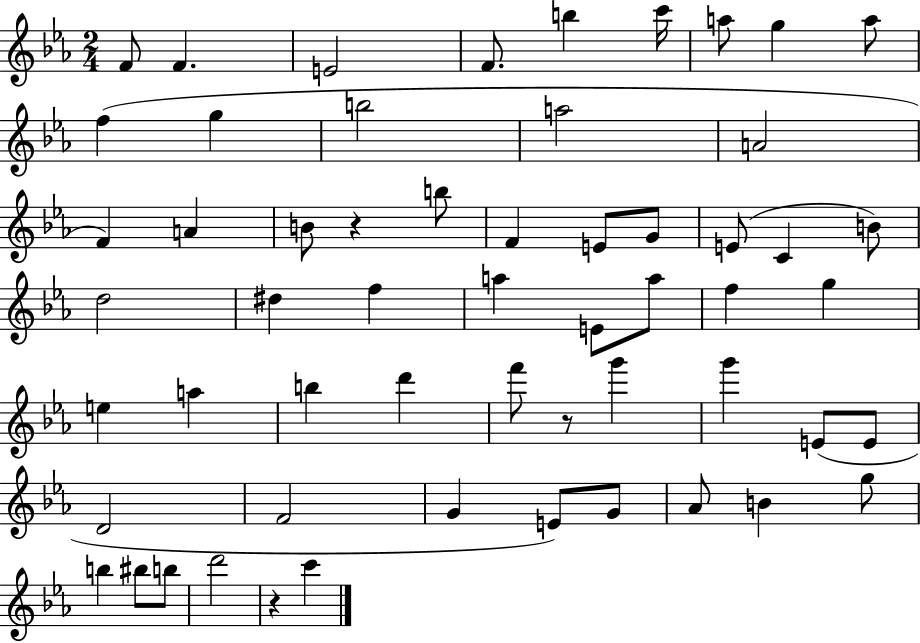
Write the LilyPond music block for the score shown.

{
  \clef treble
  \numericTimeSignature
  \time 2/4
  \key ees \major
  f'8 f'4. | e'2 | f'8. b''4 c'''16 | a''8 g''4 a''8 | \break f''4( g''4 | b''2 | a''2 | a'2 | \break f'4) a'4 | b'8 r4 b''8 | f'4 e'8 g'8 | e'8( c'4 b'8) | \break d''2 | dis''4 f''4 | a''4 e'8 a''8 | f''4 g''4 | \break e''4 a''4 | b''4 d'''4 | f'''8 r8 g'''4 | g'''4 e'8( e'8 | \break d'2 | f'2 | g'4 e'8) g'8 | aes'8 b'4 g''8 | \break b''4 bis''8 b''8 | d'''2 | r4 c'''4 | \bar "|."
}